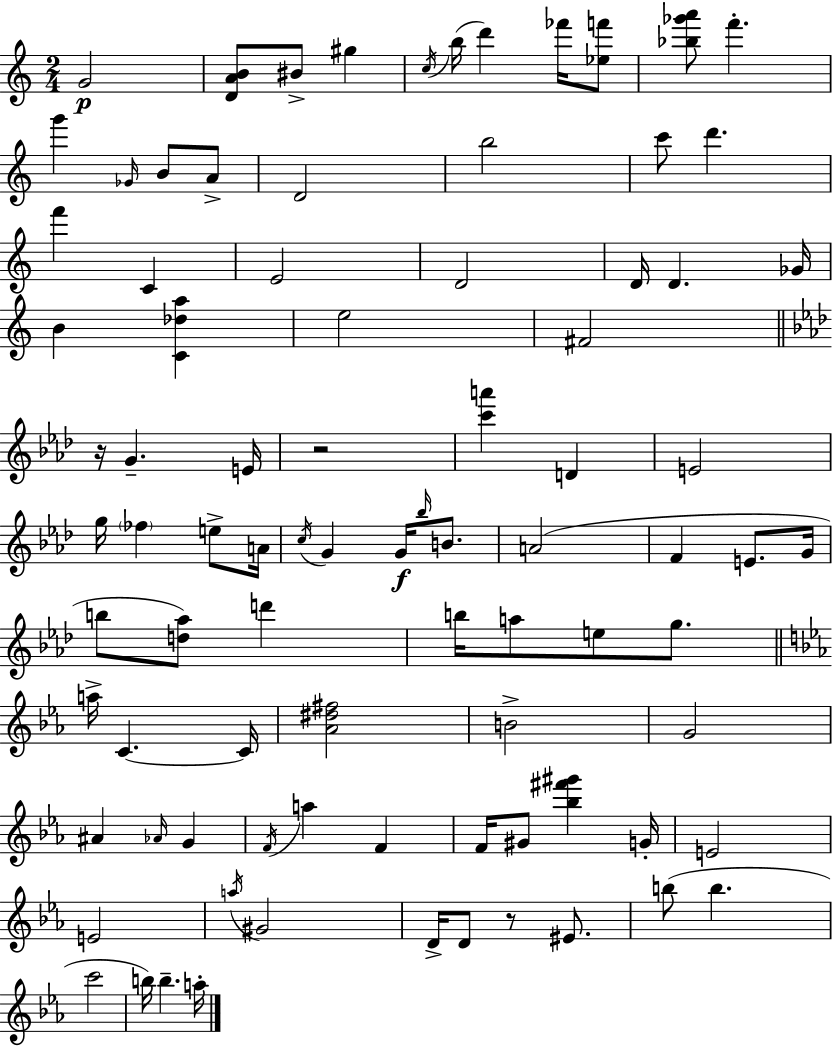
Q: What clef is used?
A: treble